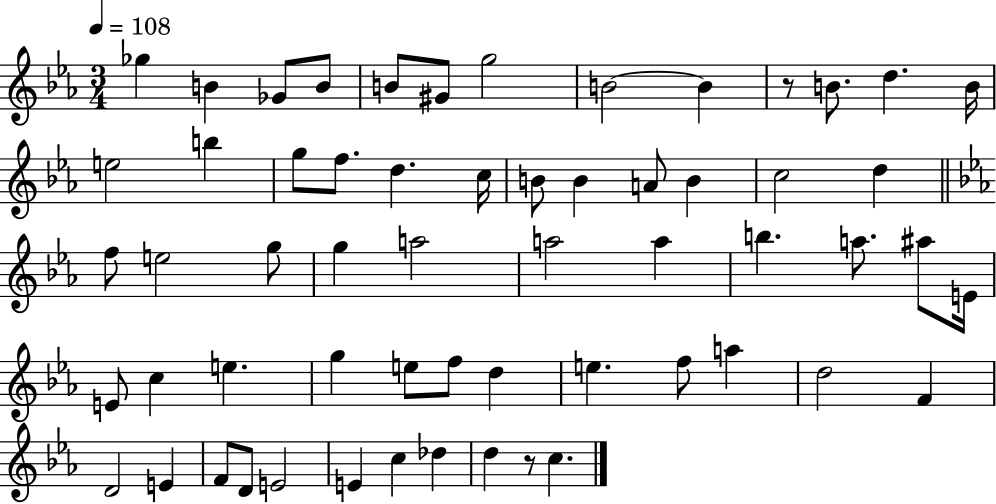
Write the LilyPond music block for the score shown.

{
  \clef treble
  \numericTimeSignature
  \time 3/4
  \key ees \major
  \tempo 4 = 108
  ges''4 b'4 ges'8 b'8 | b'8 gis'8 g''2 | b'2~ b'4 | r8 b'8. d''4. b'16 | \break e''2 b''4 | g''8 f''8. d''4. c''16 | b'8 b'4 a'8 b'4 | c''2 d''4 | \break \bar "||" \break \key c \minor f''8 e''2 g''8 | g''4 a''2 | a''2 a''4 | b''4. a''8. ais''8 e'16 | \break e'8 c''4 e''4. | g''4 e''8 f''8 d''4 | e''4. f''8 a''4 | d''2 f'4 | \break d'2 e'4 | f'8 d'8 e'2 | e'4 c''4 des''4 | d''4 r8 c''4. | \break \bar "|."
}